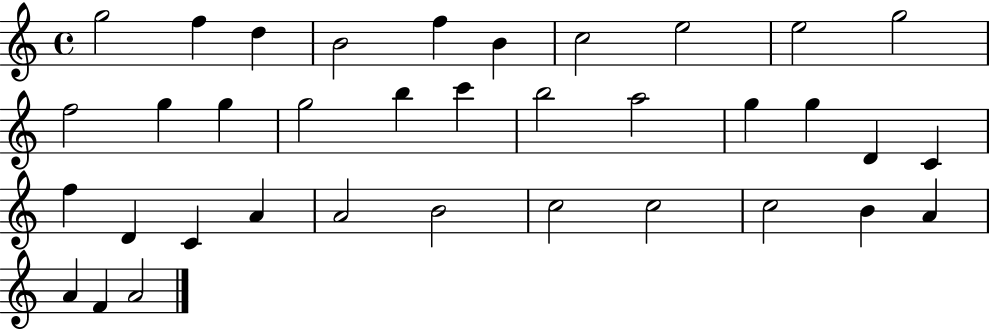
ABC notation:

X:1
T:
M:C
L:1/8
K:C
g4 f2 d2 | B4 f2 B2 | c4 e4 | e4 g4 |
f4 g2 g2 | g4 b2 c'2 | b4 a4 | g2 g2 D2 C2 |
f2 D2 C2 A2 | A4 B4 | c4 c4 | c4 B2 A2 |
A2 F2 A4 |]